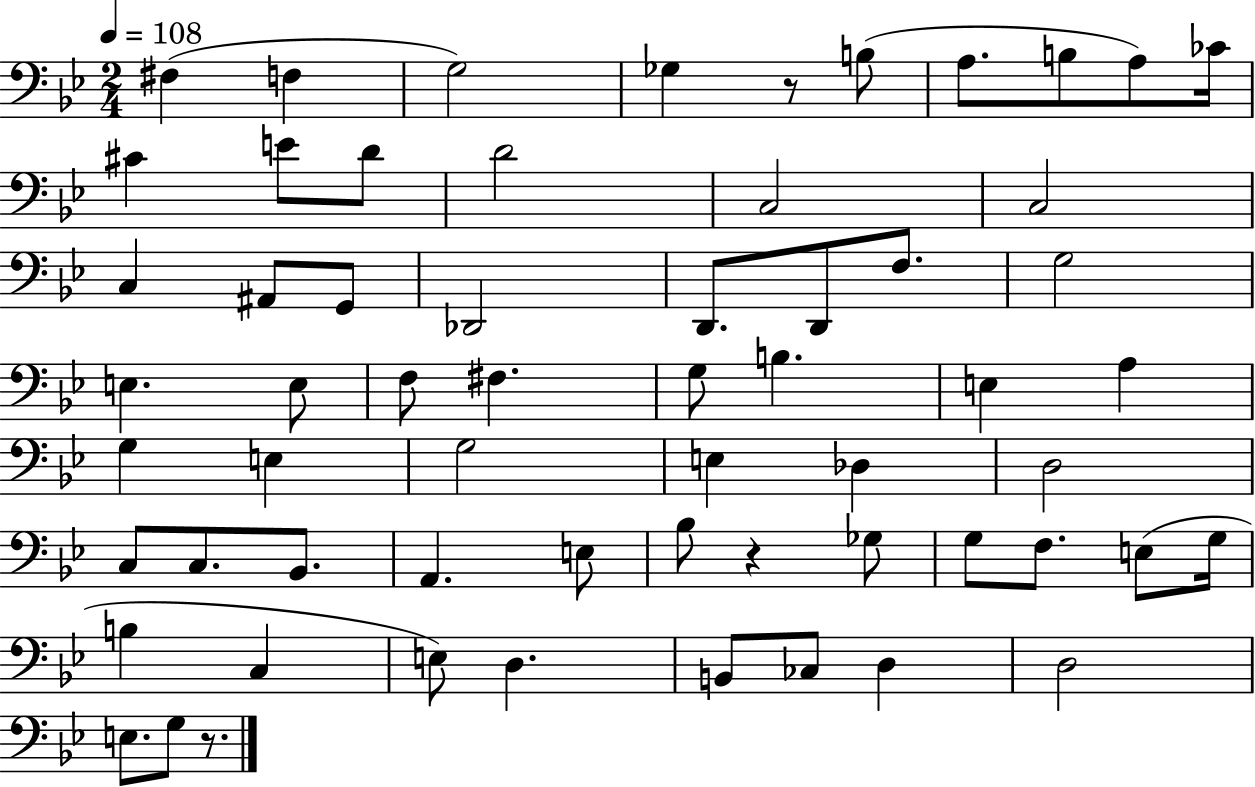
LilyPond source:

{
  \clef bass
  \numericTimeSignature
  \time 2/4
  \key bes \major
  \tempo 4 = 108
  fis4( f4 | g2) | ges4 r8 b8( | a8. b8 a8) ces'16 | \break cis'4 e'8 d'8 | d'2 | c2 | c2 | \break c4 ais,8 g,8 | des,2 | d,8. d,8 f8. | g2 | \break e4. e8 | f8 fis4. | g8 b4. | e4 a4 | \break g4 e4 | g2 | e4 des4 | d2 | \break c8 c8. bes,8. | a,4. e8 | bes8 r4 ges8 | g8 f8. e8( g16 | \break b4 c4 | e8) d4. | b,8 ces8 d4 | d2 | \break e8. g8 r8. | \bar "|."
}